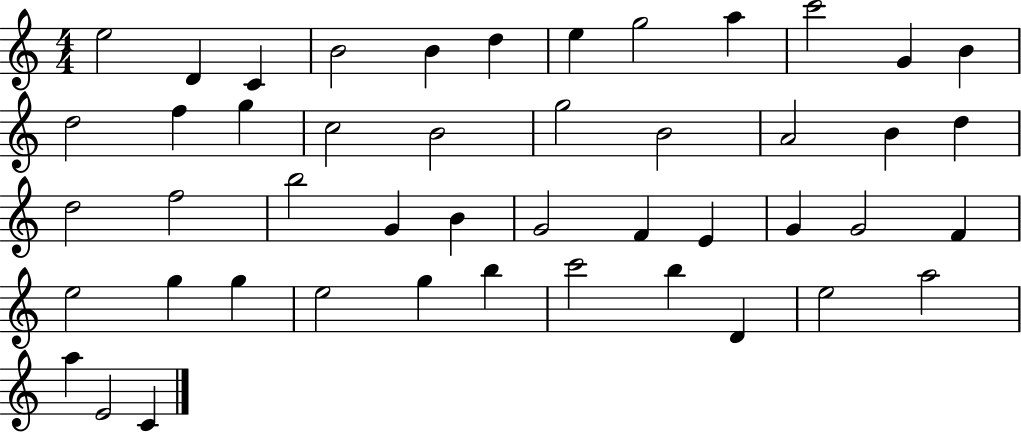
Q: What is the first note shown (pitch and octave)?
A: E5